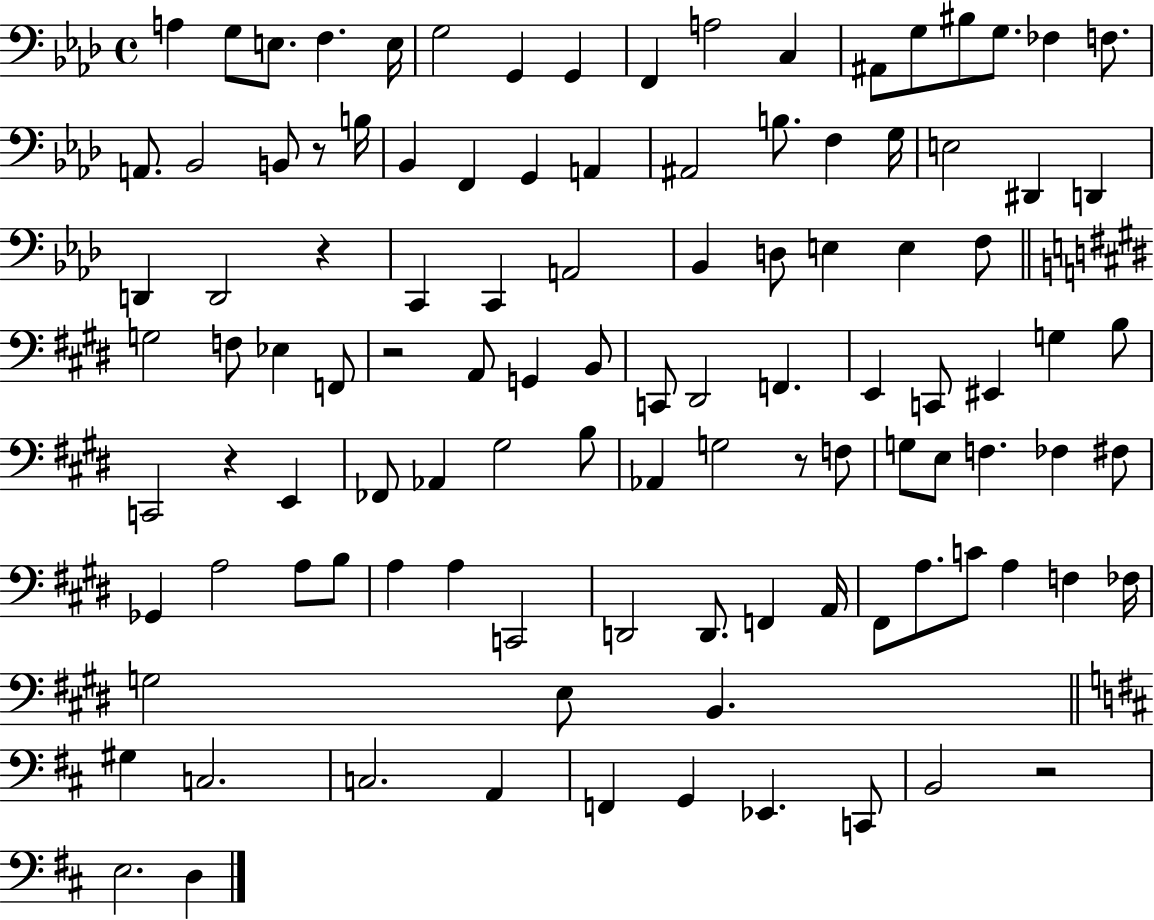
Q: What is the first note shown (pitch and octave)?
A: A3